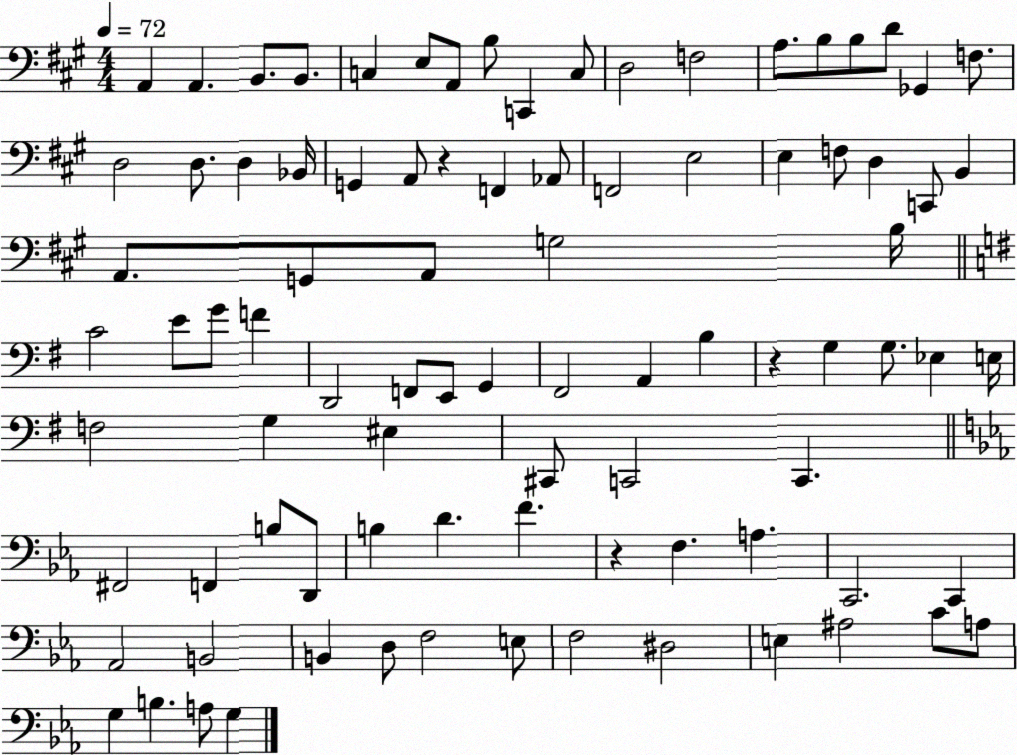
X:1
T:
M:4/4
L:1/8
Q:1/4=72
K:A clef=bass
A,,2 A,,3 B,,3/2 B,,3/2 | =C,2 E, A,, B, =C,,2 =C, | D,4 =F,4 | A,3/2 B, B, D _G,,2 =F,3/2 |
D,4 D,3/2 D,2 _B,,/2 | =G,,2 A,, z2 =F,,2 _A,, | =F,,4 E,4 | E,2 =F, D,2 =C,, B,,2 |
A,,3/2 =G,, A,, =G,4 B,/2 ||
K:G clef=bass
C4 E G =F2 | D,,4 =F,, E,, G,,2 | F,,4 A,,2 B,2 | z2 G,2 G,3/2 _E,2 =E,/2 |
=F,4 G,2 ^E,2 | ^C,, =C,,4 =C,,3 ||
K:Eb clef=bass
^F,,4 =F,,2 =B, D,, | =B,2 D3 F3 | z2 F,3 =A,3 | C,,6 C,,2 |
A,,4 =B,,4 | =B,,2 D, F,4 =E, | F,4 ^D,4 | =E,2 ^A,4 C =A, |
G,2 =B,3 =A, G,2 |]